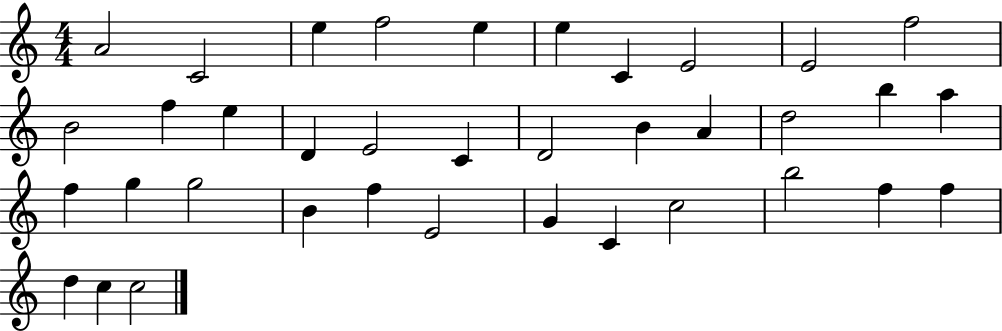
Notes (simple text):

A4/h C4/h E5/q F5/h E5/q E5/q C4/q E4/h E4/h F5/h B4/h F5/q E5/q D4/q E4/h C4/q D4/h B4/q A4/q D5/h B5/q A5/q F5/q G5/q G5/h B4/q F5/q E4/h G4/q C4/q C5/h B5/h F5/q F5/q D5/q C5/q C5/h